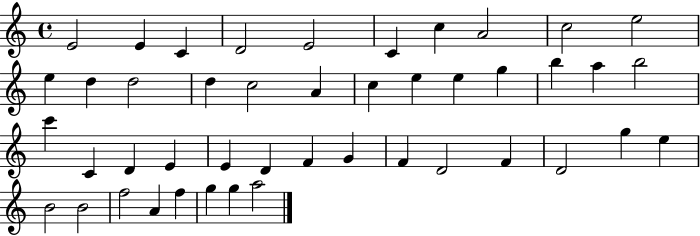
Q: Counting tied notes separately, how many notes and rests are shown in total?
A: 45